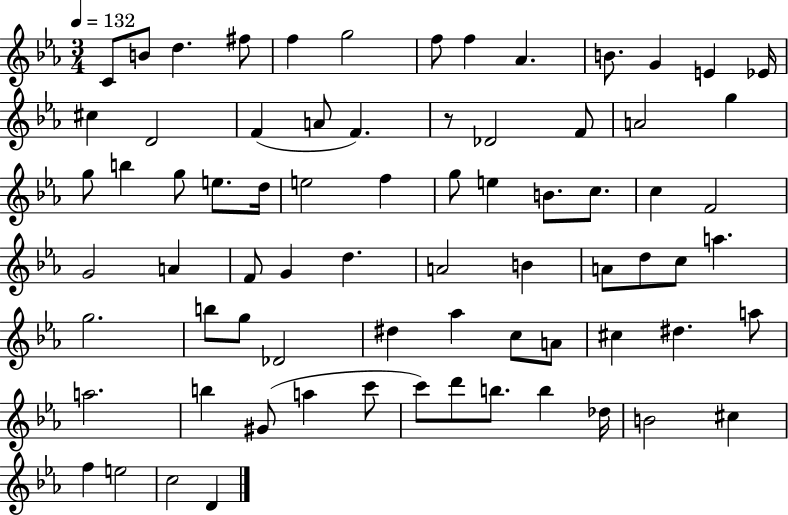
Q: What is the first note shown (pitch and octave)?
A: C4